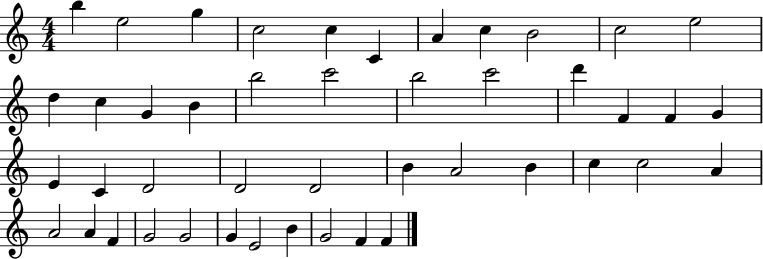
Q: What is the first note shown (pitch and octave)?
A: B5